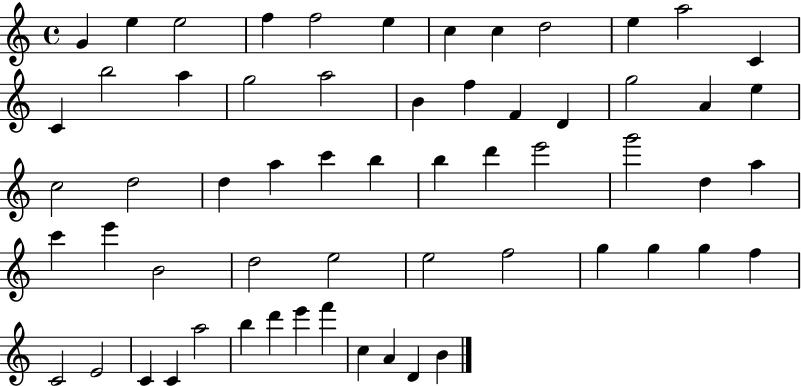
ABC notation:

X:1
T:
M:C
L:1/8
K:C
G2 e2 e4 | f2 f4 e2 | c2 c2 d4 | e2 a4 C2 |
C2 b4 a2 | g4 a4 | B2 f2 F2 D2 | g4 A2 e2 |
c4 d4 | d2 a2 c'2 b2 | b2 d'2 e'4 | g'4 d2 a2 |
c'2 e'2 B4 | d4 e4 | e4 f4 | g2 g2 g2 f2 |
C4 E4 | C2 C2 a4 | b2 d'2 e'2 f'2 | c2 A2 D2 B2 |]